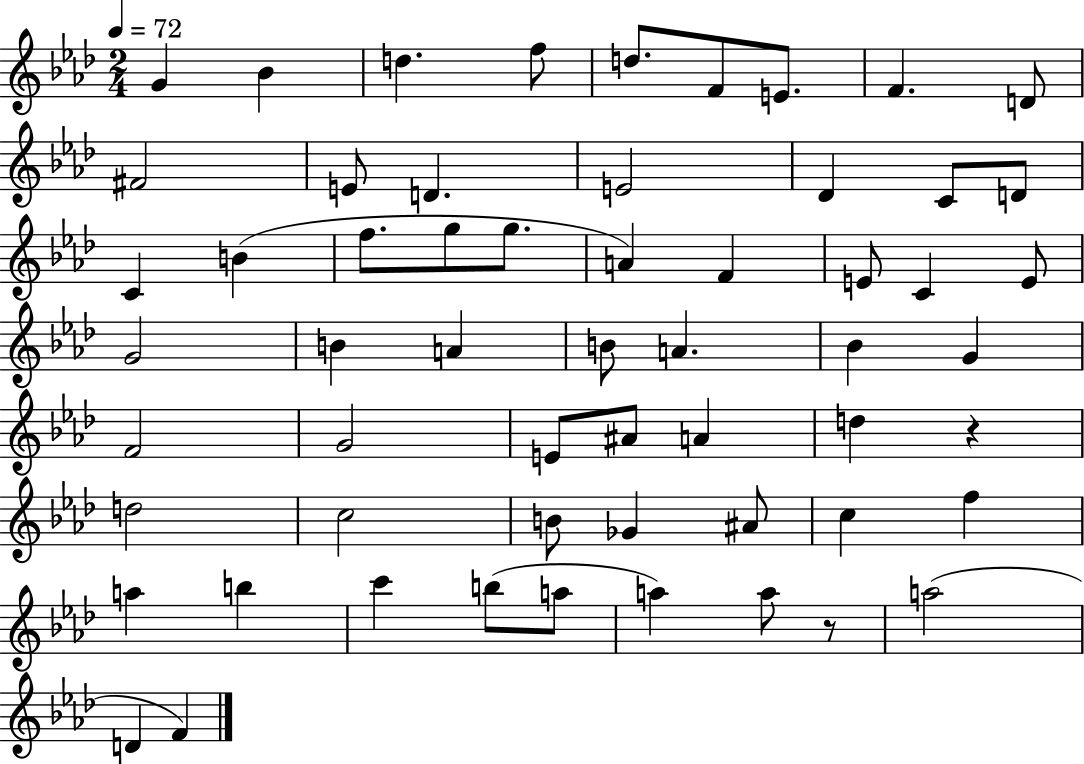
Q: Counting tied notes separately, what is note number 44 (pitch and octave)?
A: A#4